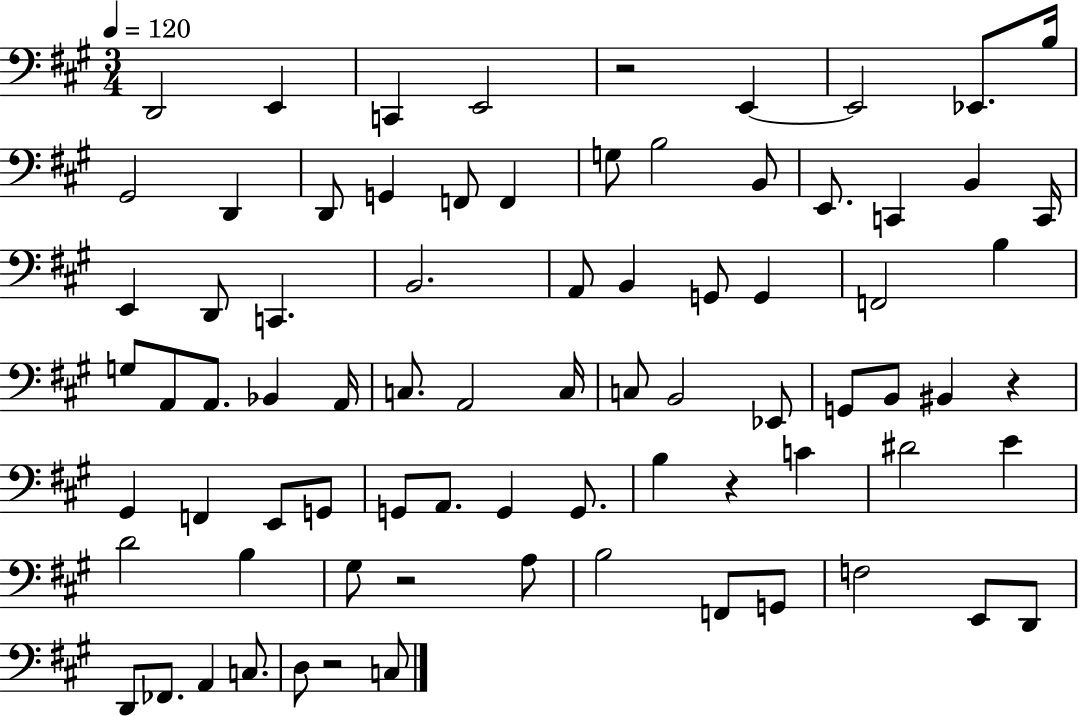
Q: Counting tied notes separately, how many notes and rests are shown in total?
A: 78